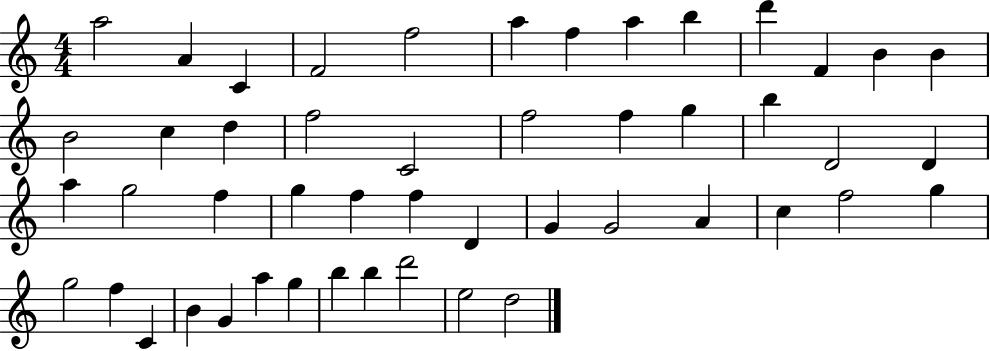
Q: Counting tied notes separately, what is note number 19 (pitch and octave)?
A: F5